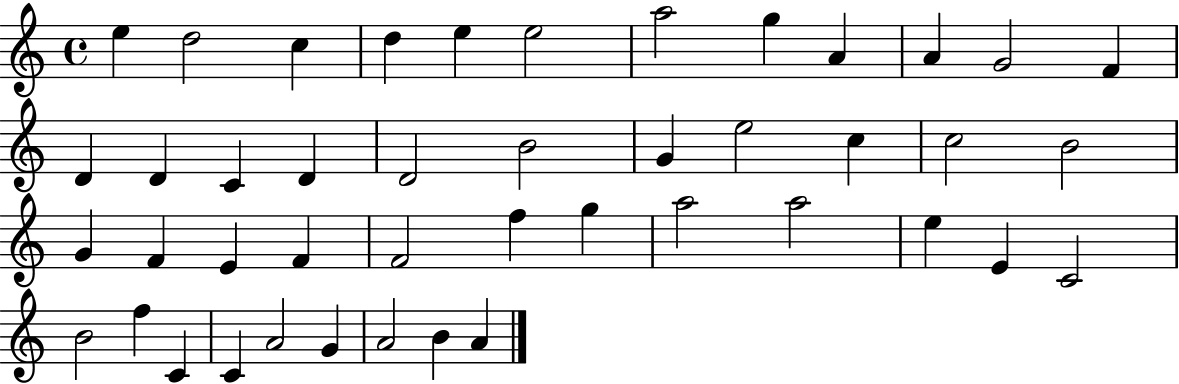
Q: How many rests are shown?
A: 0